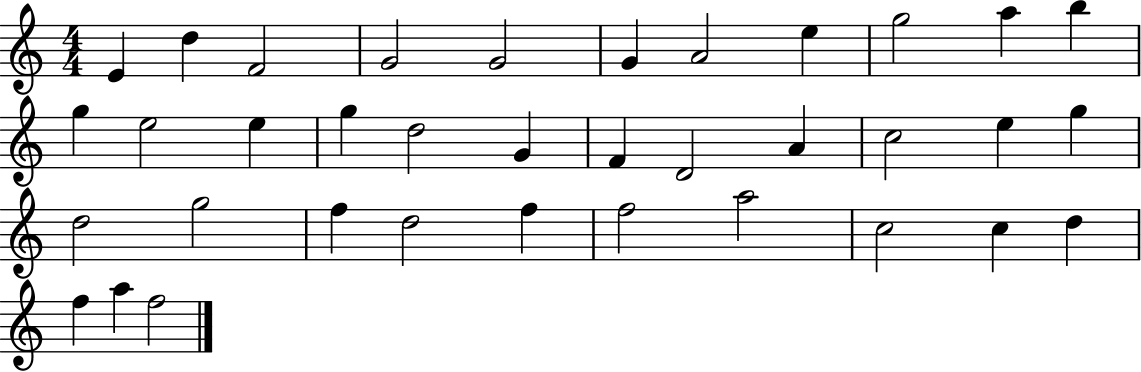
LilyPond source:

{
  \clef treble
  \numericTimeSignature
  \time 4/4
  \key c \major
  e'4 d''4 f'2 | g'2 g'2 | g'4 a'2 e''4 | g''2 a''4 b''4 | \break g''4 e''2 e''4 | g''4 d''2 g'4 | f'4 d'2 a'4 | c''2 e''4 g''4 | \break d''2 g''2 | f''4 d''2 f''4 | f''2 a''2 | c''2 c''4 d''4 | \break f''4 a''4 f''2 | \bar "|."
}